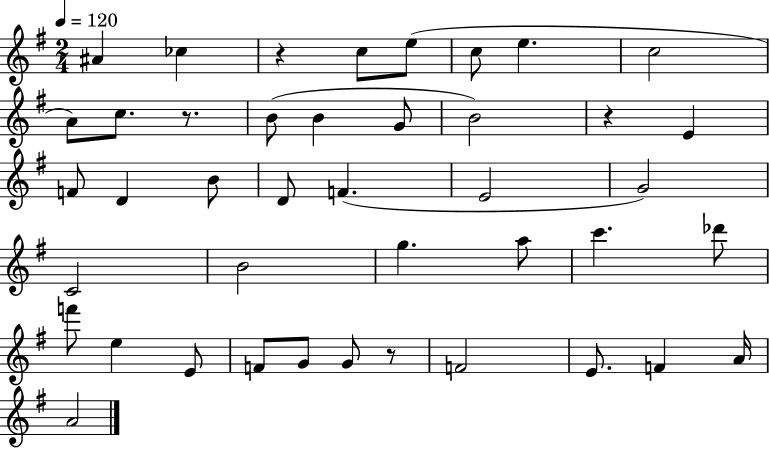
A#4/q Cb5/q R/q C5/e E5/e C5/e E5/q. C5/h A4/e C5/e. R/e. B4/e B4/q G4/e B4/h R/q E4/q F4/e D4/q B4/e D4/e F4/q. E4/h G4/h C4/h B4/h G5/q. A5/e C6/q. Db6/e F6/e E5/q E4/e F4/e G4/e G4/e R/e F4/h E4/e. F4/q A4/s A4/h